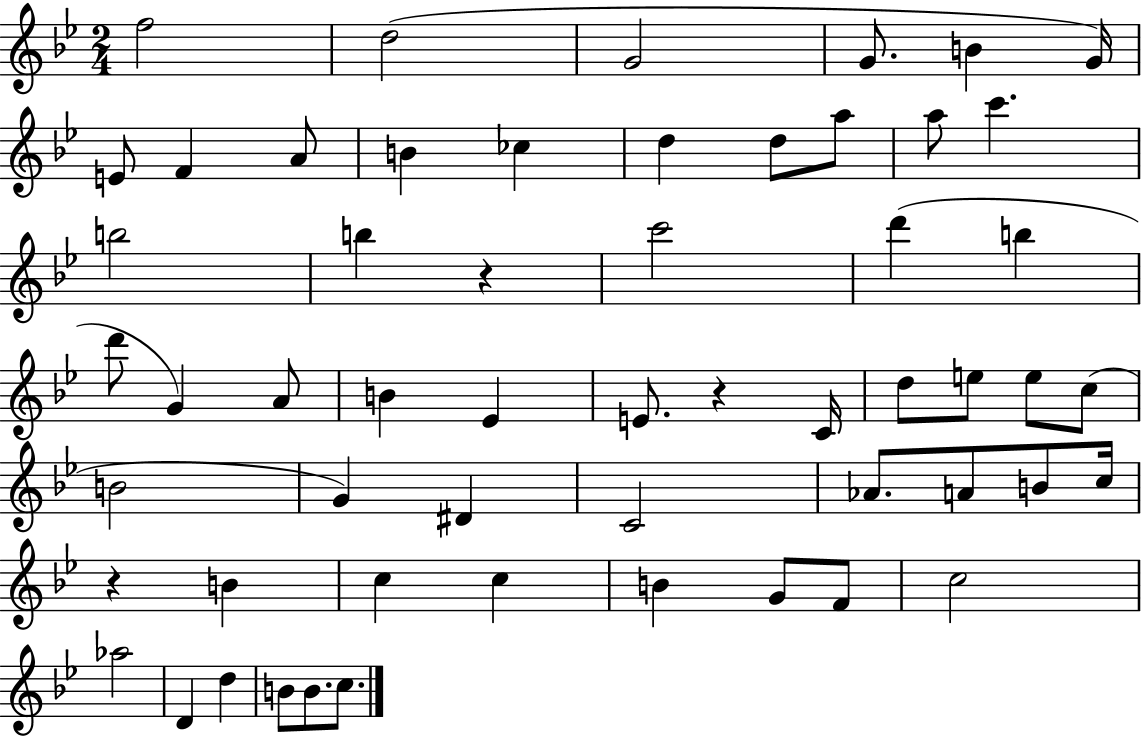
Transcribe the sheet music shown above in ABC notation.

X:1
T:
M:2/4
L:1/8
K:Bb
f4 | (d4 | G4 | G3/2 =B2 G/2) |
=E F2 A | =B2 _c2 | d2 d a | a c'3 |
=b4 | =b2 z2 | c'4 | (d'2 =b2 |
d' G2) A | =B2 E2 | =E3/2 z2 C/2 | d =e =e (c |
=B4 | G2) ^D2 | C4 | _A3/2 =A =B c/2 |
z2 =B2 | c2 c2 | =B2 G F | c4 |
_a4 | D2 d2 | =B =B3/2 c3/2 |]